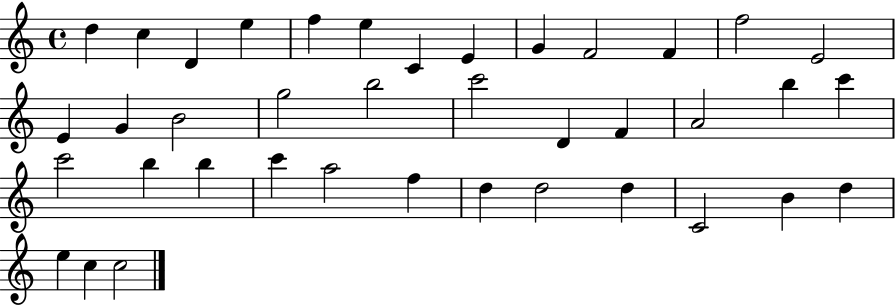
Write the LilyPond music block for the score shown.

{
  \clef treble
  \time 4/4
  \defaultTimeSignature
  \key c \major
  d''4 c''4 d'4 e''4 | f''4 e''4 c'4 e'4 | g'4 f'2 f'4 | f''2 e'2 | \break e'4 g'4 b'2 | g''2 b''2 | c'''2 d'4 f'4 | a'2 b''4 c'''4 | \break c'''2 b''4 b''4 | c'''4 a''2 f''4 | d''4 d''2 d''4 | c'2 b'4 d''4 | \break e''4 c''4 c''2 | \bar "|."
}